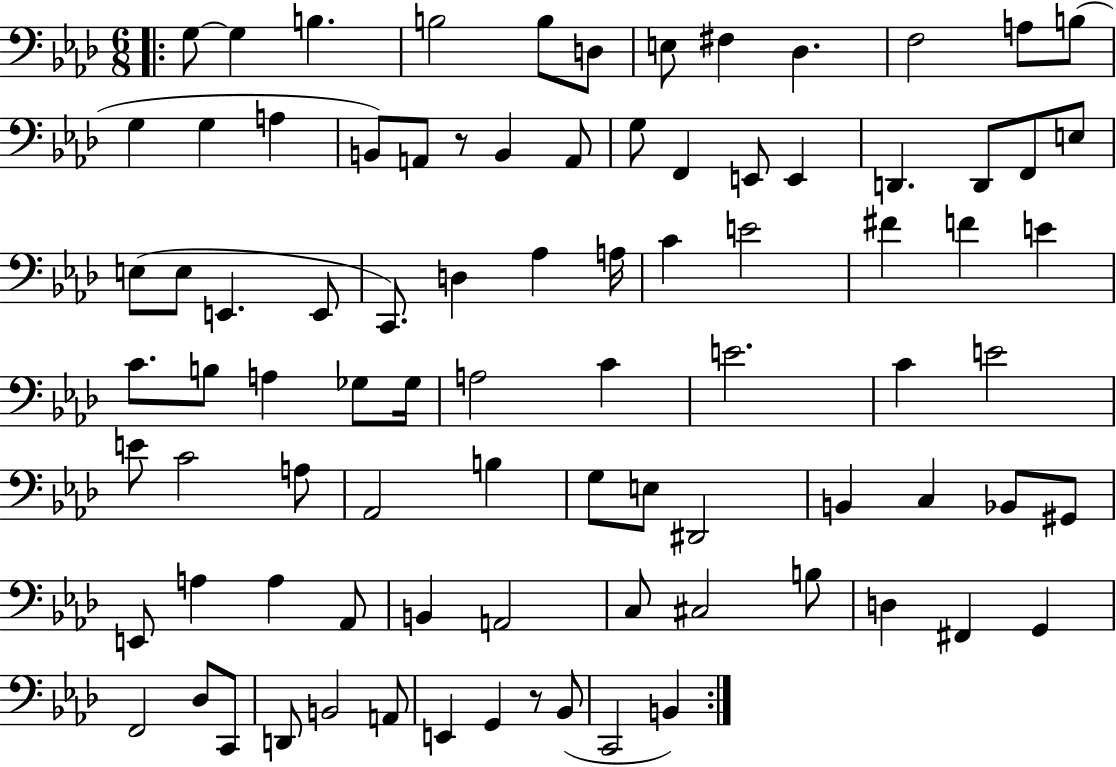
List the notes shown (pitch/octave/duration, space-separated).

G3/e G3/q B3/q. B3/h B3/e D3/e E3/e F#3/q Db3/q. F3/h A3/e B3/e G3/q G3/q A3/q B2/e A2/e R/e B2/q A2/e G3/e F2/q E2/e E2/q D2/q. D2/e F2/e E3/e E3/e E3/e E2/q. E2/e C2/e. D3/q Ab3/q A3/s C4/q E4/h F#4/q F4/q E4/q C4/e. B3/e A3/q Gb3/e Gb3/s A3/h C4/q E4/h. C4/q E4/h E4/e C4/h A3/e Ab2/h B3/q G3/e E3/e D#2/h B2/q C3/q Bb2/e G#2/e E2/e A3/q A3/q Ab2/e B2/q A2/h C3/e C#3/h B3/e D3/q F#2/q G2/q F2/h Db3/e C2/e D2/e B2/h A2/e E2/q G2/q R/e Bb2/e C2/h B2/q